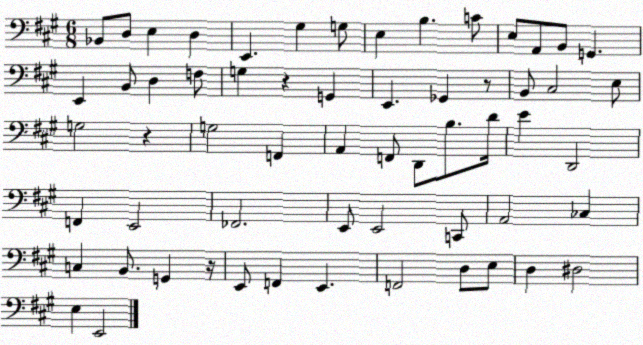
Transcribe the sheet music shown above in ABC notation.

X:1
T:
M:6/8
L:1/8
K:A clef=bass
_B,, D, E,2 D,2 | E,,3 G,2 =G, | E,2 B,3 =C | E, A,, B,, =G,,3 |
E,,2 B,, D,2 =F, | =G,2 z2 =G,,2 | E,,3 _G,,2 z | B,, C,4 E, |
=G,4 z2 | =G,4 =F,,2 | A,,2 =F,, D,, B,3/2 D/2 | E2 D,,4 |
=F,,2 E,,4 | _F,,6 | E,, E,,4 =C,, | A,,4 _C,2 |
=C,2 B,,3/2 =G,,2 z/2 | E,, =F,,2 E,,3 | =F,,4 D, E, | D,2 ^D,4 |
E,2 E,,4 |]